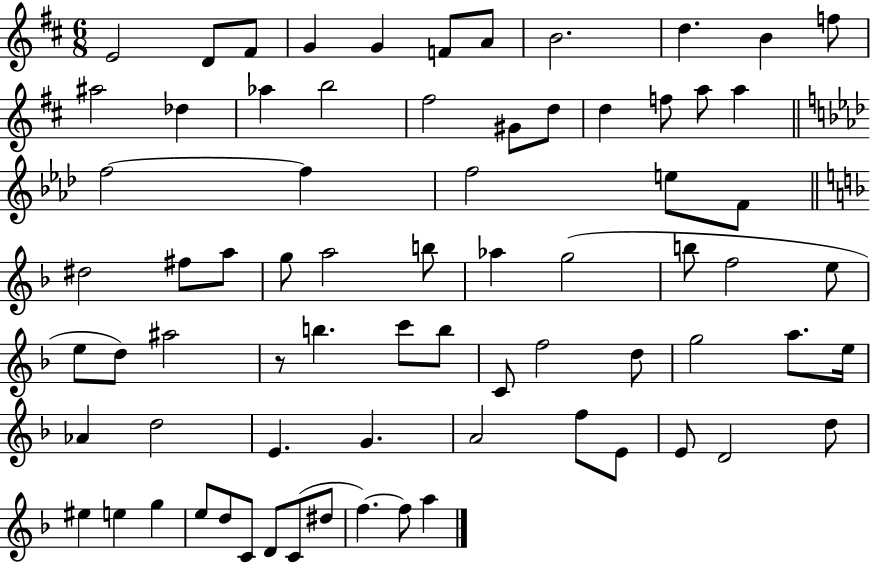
E4/h D4/e F#4/e G4/q G4/q F4/e A4/e B4/h. D5/q. B4/q F5/e A#5/h Db5/q Ab5/q B5/h F#5/h G#4/e D5/e D5/q F5/e A5/e A5/q F5/h F5/q F5/h E5/e F4/e D#5/h F#5/e A5/e G5/e A5/h B5/e Ab5/q G5/h B5/e F5/h E5/e E5/e D5/e A#5/h R/e B5/q. C6/e B5/e C4/e F5/h D5/e G5/h A5/e. E5/s Ab4/q D5/h E4/q. G4/q. A4/h F5/e E4/e E4/e D4/h D5/e E#5/q E5/q G5/q E5/e D5/e C4/e D4/e C4/e D#5/e F5/q. F5/e A5/q